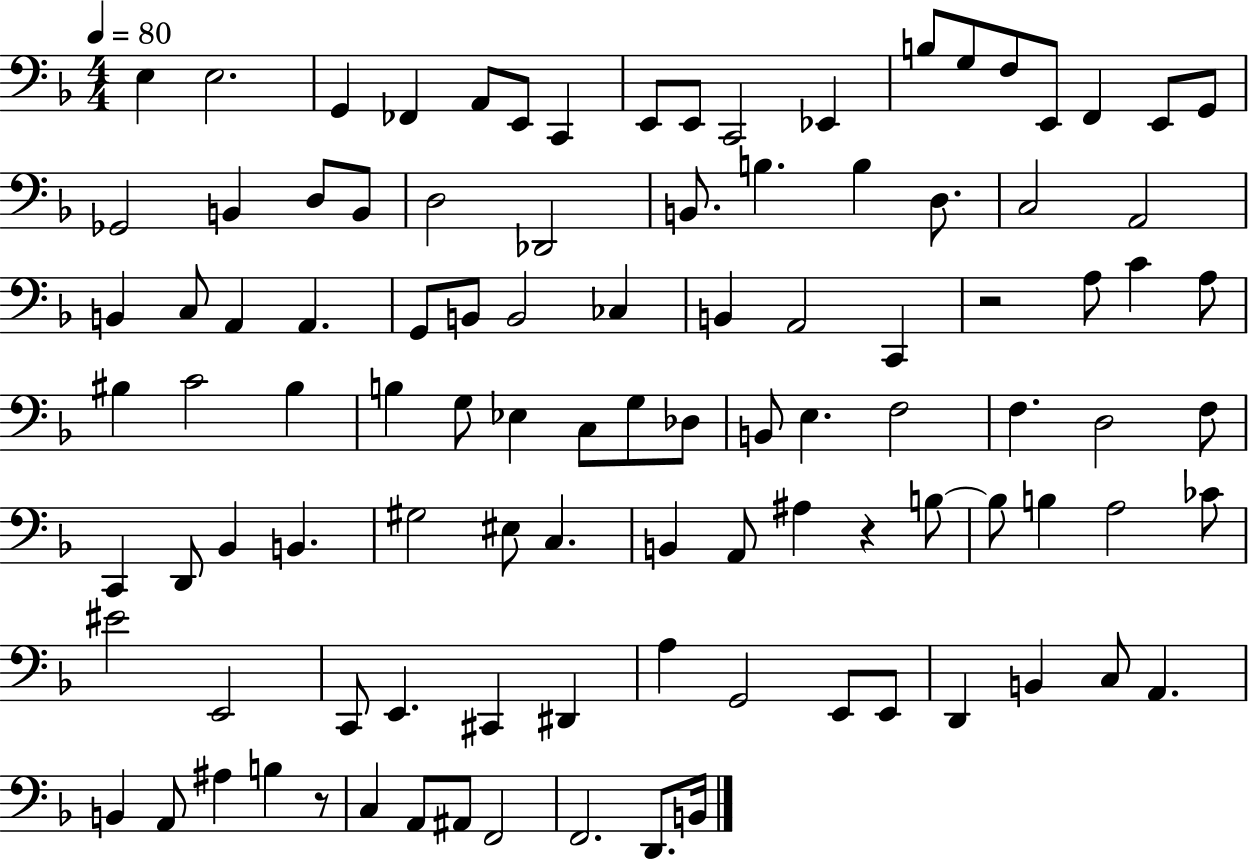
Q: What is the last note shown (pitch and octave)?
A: B2